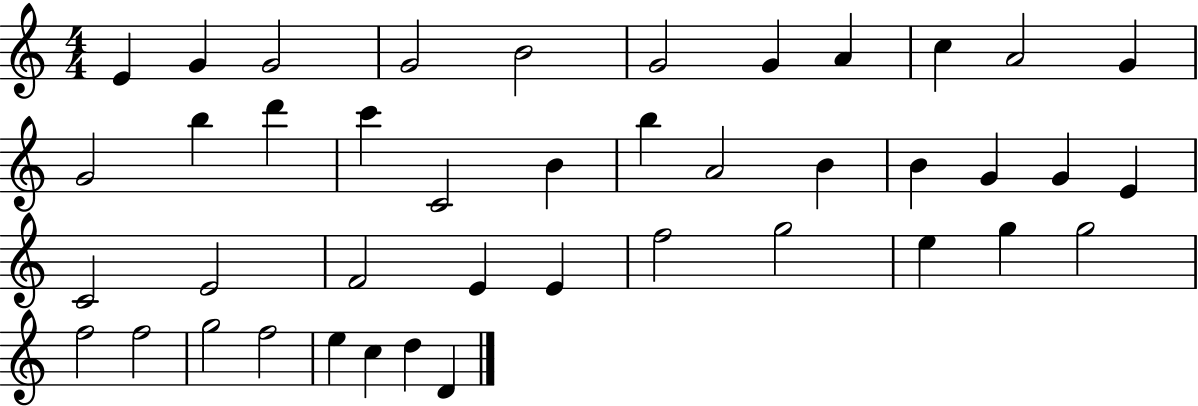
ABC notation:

X:1
T:
M:4/4
L:1/8
K:C
E2 G2 G4 | G4 B4 | G4 G2 A2 | c2 A4 G2 |
G4 b2 d'2 | c'2 C4 B2 | b2 A4 B2 | B2 G2 G2 E2 |
C4 E4 | F4 E2 E2 | f4 g4 | e2 g2 g4 |
f4 f4 | g4 f4 | e2 c2 d2 D2 |]